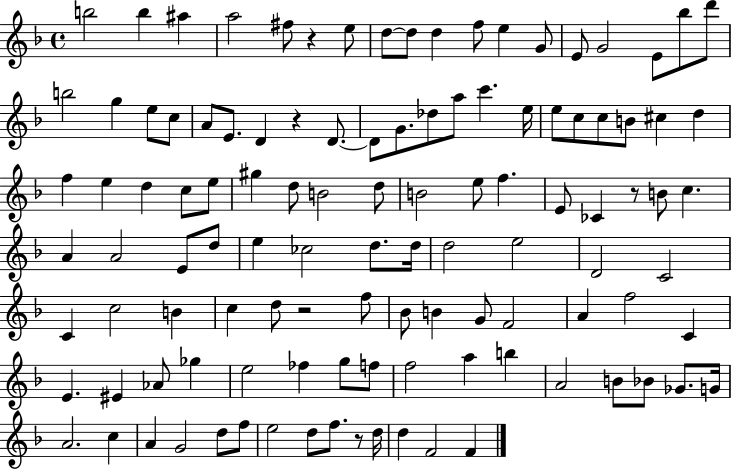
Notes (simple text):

B5/h B5/q A#5/q A5/h F#5/e R/q E5/e D5/e D5/e D5/q F5/e E5/q G4/e E4/e G4/h E4/e Bb5/e D6/e B5/h G5/q E5/e C5/e A4/e E4/e. D4/q R/q D4/e. D4/e G4/e. Db5/e A5/e C6/q. E5/s E5/e C5/e C5/e B4/e C#5/q D5/q F5/q E5/q D5/q C5/e E5/e G#5/q D5/e B4/h D5/e B4/h E5/e F5/q. E4/e Cb4/q R/e B4/e C5/q. A4/q A4/h E4/e D5/e E5/q Cb5/h D5/e. D5/s D5/h E5/h D4/h C4/h C4/q C5/h B4/q C5/q D5/e R/h F5/e Bb4/e B4/q G4/e F4/h A4/q F5/h C4/q E4/q. E#4/q Ab4/e Gb5/q E5/h Fb5/q G5/e F5/e F5/h A5/q B5/q A4/h B4/e Bb4/e Gb4/e. G4/s A4/h. C5/q A4/q G4/h D5/e F5/e E5/h D5/e F5/e. R/e D5/s D5/q F4/h F4/q